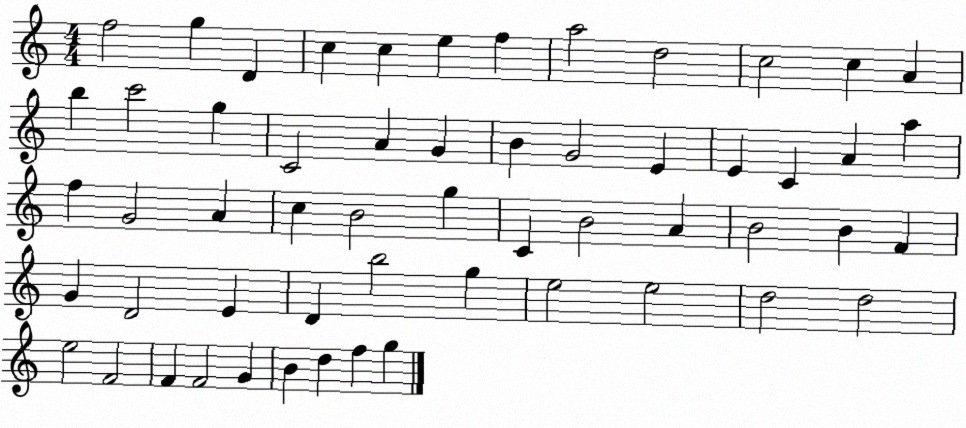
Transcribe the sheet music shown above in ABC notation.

X:1
T:
M:4/4
L:1/8
K:C
f4 g2 D2 | c2 c2 e2 f2 | a4 d4 | c4 c2 A2 |
b2 c'4 g2 | C4 A2 G2 | B2 G4 E2 | E2 C2 A2 a2 |
f2 G4 A2 | c2 B4 g2 | C2 B4 A2 | B4 B2 F2 |
G2 D4 E2 | D2 b4 g2 | e4 e4 | d4 d4 |
e4 F4 | F2 F4 G2 | B2 d2 f2 g2 |]